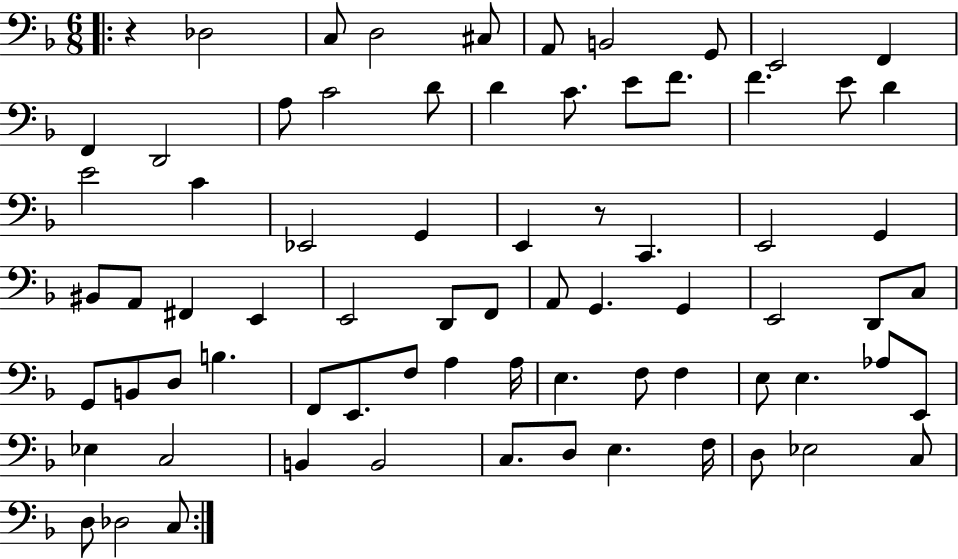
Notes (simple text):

R/q Db3/h C3/e D3/h C#3/e A2/e B2/h G2/e E2/h F2/q F2/q D2/h A3/e C4/h D4/e D4/q C4/e. E4/e F4/e. F4/q. E4/e D4/q E4/h C4/q Eb2/h G2/q E2/q R/e C2/q. E2/h G2/q B#2/e A2/e F#2/q E2/q E2/h D2/e F2/e A2/e G2/q. G2/q E2/h D2/e C3/e G2/e B2/e D3/e B3/q. F2/e E2/e. F3/e A3/q A3/s E3/q. F3/e F3/q E3/e E3/q. Ab3/e E2/e Eb3/q C3/h B2/q B2/h C3/e. D3/e E3/q. F3/s D3/e Eb3/h C3/e D3/e Db3/h C3/e